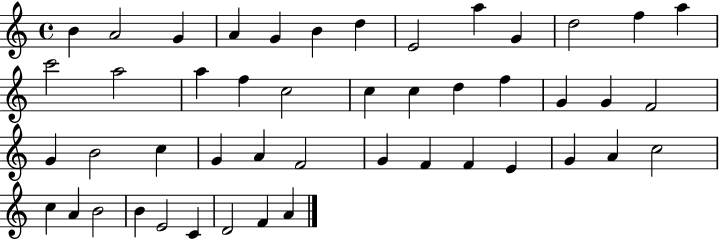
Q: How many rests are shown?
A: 0